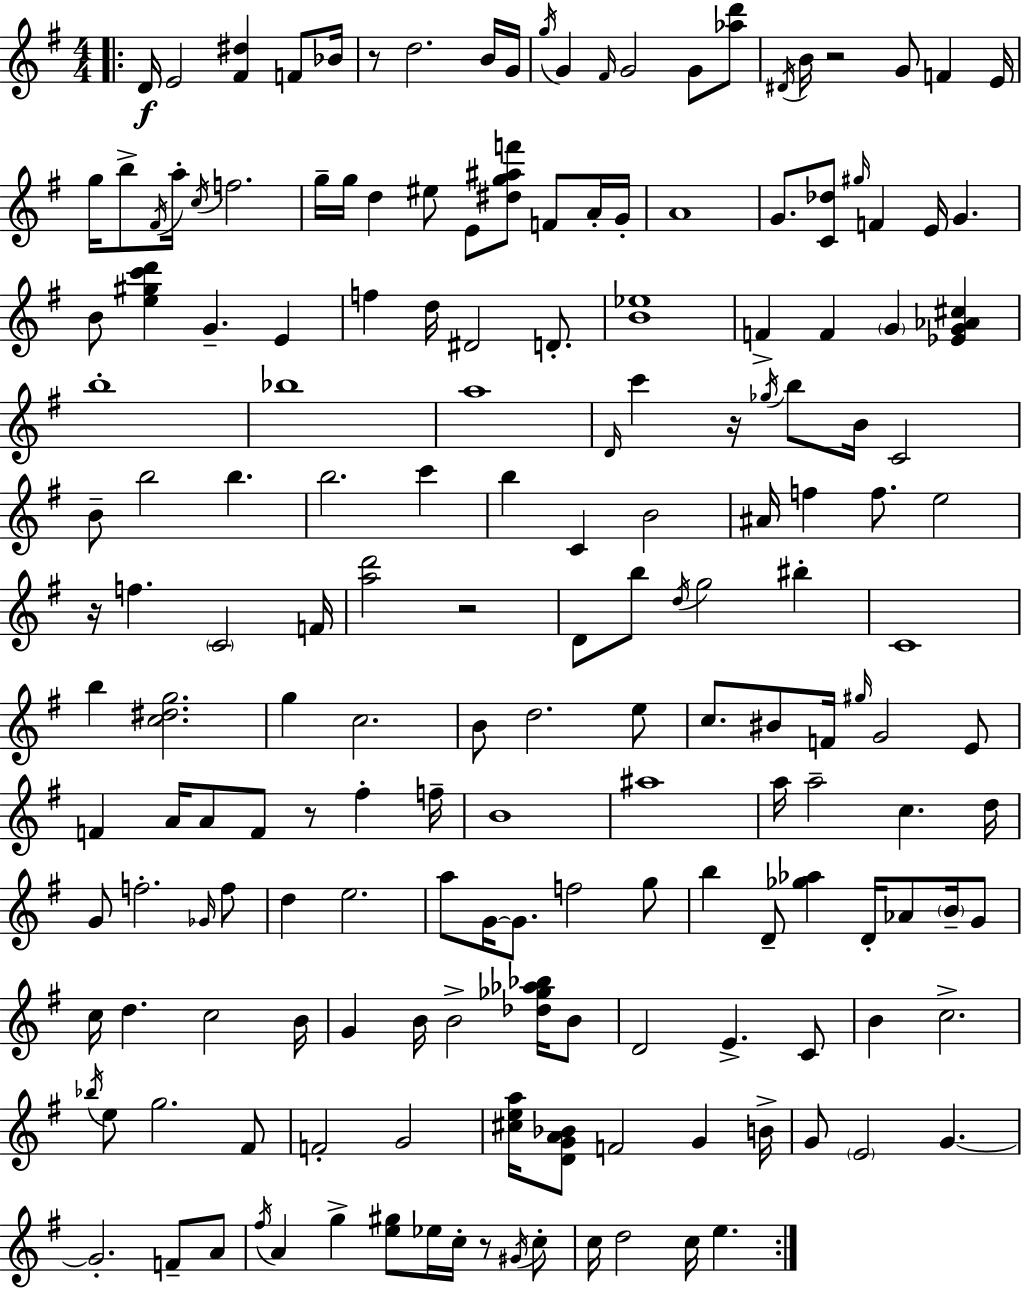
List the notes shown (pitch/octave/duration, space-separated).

D4/s E4/h [F#4,D#5]/q F4/e Bb4/s R/e D5/h. B4/s G4/s {G5/s} G4/q {F#4/s} G4/h G4/e [Ab5,D6]/e {D#4/s} B4/s R/h G4/e F4/q E4/s G5/s B5/e {F#4/s} A5/s {C5/s} F5/h. G5/s G5/s D5/q E#5/e E4/e [D#5,G5,A#5,F6]/e F4/e A4/s G4/s A4/w G4/e. [C4,Db5]/e {G#5/s} F4/q E4/s G4/q. B4/e [E5,G#5,C6,D6]/q G4/q. E4/q F5/q D5/s D#4/h D4/e. [B4,Eb5]/w F4/q F4/q G4/q [Eb4,G4,Ab4,C#5]/q B5/w Bb5/w A5/w {D4/s} C6/q R/s {Gb5/s} B5/e B4/s C4/h B4/e B5/h B5/q. B5/h. C6/q B5/q C4/q B4/h A#4/s F5/q F5/e. E5/h R/s F5/q. C4/h F4/s [A5,D6]/h R/h D4/e B5/e {D5/s} G5/h B#5/q C4/w B5/q [C5,D#5,G5]/h. G5/q C5/h. B4/e D5/h. E5/e C5/e. B#4/e F4/s {G#5/s} G4/h E4/e F4/q A4/s A4/e F4/e R/e F#5/q F5/s B4/w A#5/w A5/s A5/h C5/q. D5/s G4/e F5/h. {Gb4/s} F5/e D5/q E5/h. A5/e G4/s G4/e. F5/h G5/e B5/q D4/e [Gb5,Ab5]/q D4/s Ab4/e B4/s G4/e C5/s D5/q. C5/h B4/s G4/q B4/s B4/h [Db5,Gb5,Ab5,Bb5]/s B4/e D4/h E4/q. C4/e B4/q C5/h. {Bb5/s} E5/e G5/h. F#4/e F4/h G4/h [C#5,E5,A5]/s [D4,G4,A4,Bb4]/e F4/h G4/q B4/s G4/e E4/h G4/q. G4/h. F4/e A4/e {F#5/s} A4/q G5/q [E5,G#5]/e Eb5/s C5/s R/e {G#4/s} C5/e C5/s D5/h C5/s E5/q.